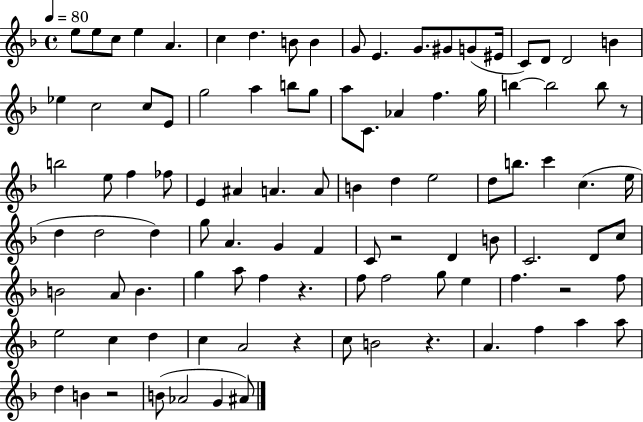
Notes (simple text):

E5/e E5/e C5/e E5/q A4/q. C5/q D5/q. B4/e B4/q G4/e E4/q. G4/e. G#4/e G4/e E#4/s C4/e D4/e D4/h B4/q Eb5/q C5/h C5/e E4/e G5/h A5/q B5/e G5/e A5/e C4/e. Ab4/q F5/q. G5/s B5/q B5/h B5/e R/e B5/h E5/e F5/q Fb5/e E4/q A#4/q A4/q. A4/e B4/q D5/q E5/h D5/e B5/e. C6/q C5/q. E5/s D5/q D5/h D5/q G5/e A4/q. G4/q F4/q C4/e R/h D4/q B4/e C4/h. D4/e C5/e B4/h A4/e B4/q. G5/q A5/e F5/q R/q. F5/e F5/h G5/e E5/q F5/q. R/h F5/e E5/h C5/q D5/q C5/q A4/h R/q C5/e B4/h R/q. A4/q. F5/q A5/q A5/e D5/q B4/q R/h B4/e Ab4/h G4/q A#4/e